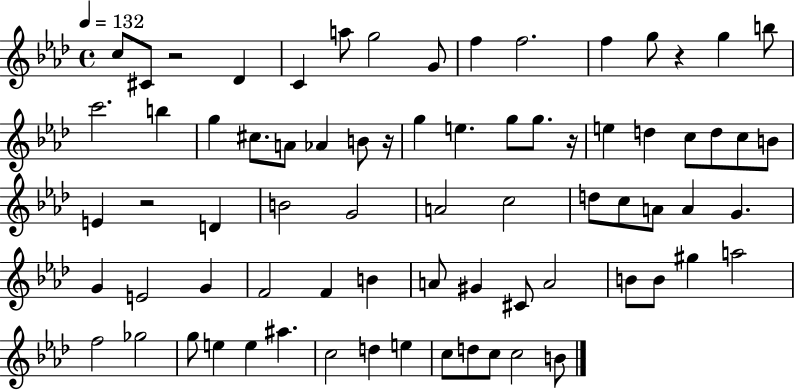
X:1
T:
M:C
L:1/8
Q:1/4=132
K:Ab
c ^C z4 D2 | C2 =a g4 G | f2 f6 | f2 g z2 g2 =b |
c'6 =b2 | g2 ^c3/2 =A _A2 =B z/2 | g2 =e3 g g3/2 z/2 | =e2 =d2 c =d c =B |
=E2 z4 =D2 | =B4 G4 | =A4 c4 | =d c =A =A2 G3 |
G2 =E4 G2 | F4 F2 =B2 | =A ^G2 ^C =A4 | =B =B ^g2 =a4 |
f4 _g4 | g =e2 =e2 ^a3 | c4 =d2 =e2 | c =d c c4 =B |]